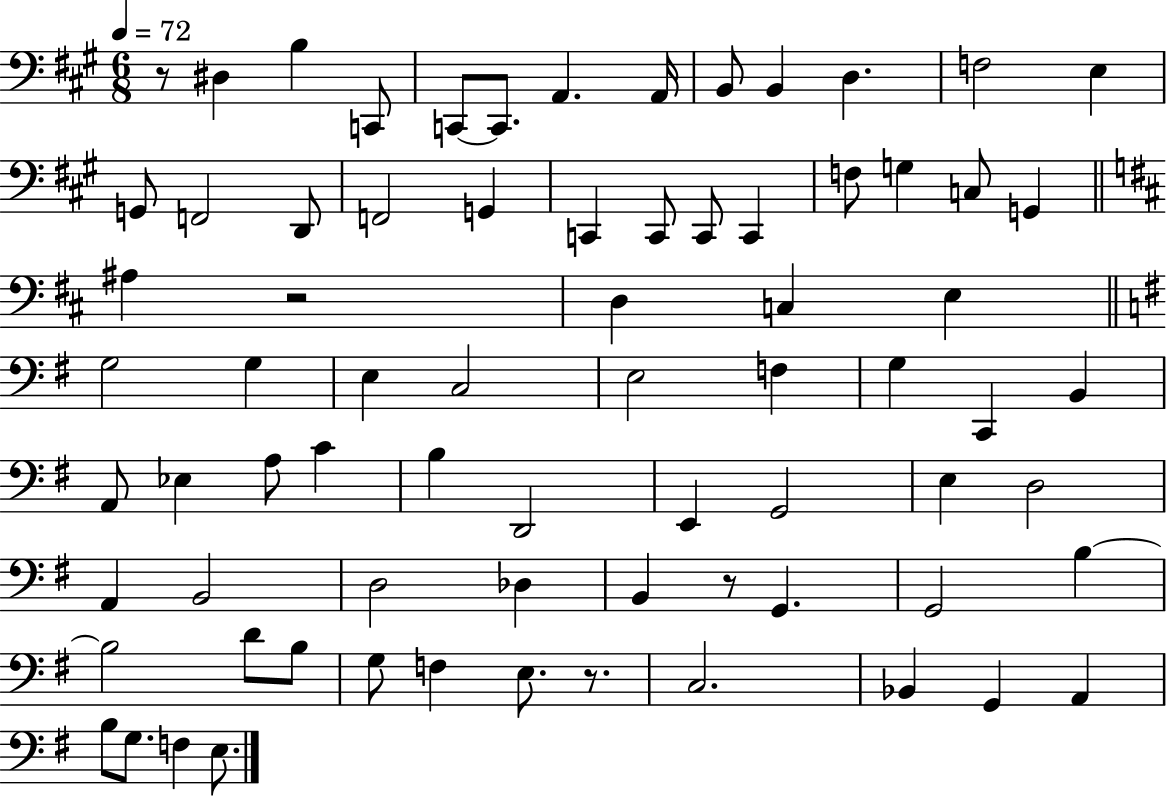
R/e D#3/q B3/q C2/e C2/e C2/e. A2/q. A2/s B2/e B2/q D3/q. F3/h E3/q G2/e F2/h D2/e F2/h G2/q C2/q C2/e C2/e C2/q F3/e G3/q C3/e G2/q A#3/q R/h D3/q C3/q E3/q G3/h G3/q E3/q C3/h E3/h F3/q G3/q C2/q B2/q A2/e Eb3/q A3/e C4/q B3/q D2/h E2/q G2/h E3/q D3/h A2/q B2/h D3/h Db3/q B2/q R/e G2/q. G2/h B3/q B3/h D4/e B3/e G3/e F3/q E3/e. R/e. C3/h. Bb2/q G2/q A2/q B3/e G3/e. F3/q E3/e.